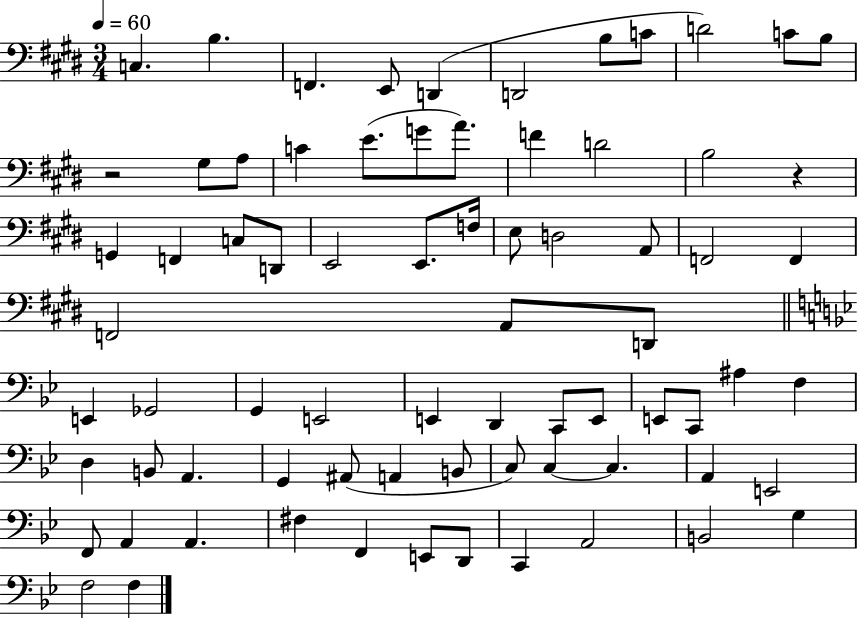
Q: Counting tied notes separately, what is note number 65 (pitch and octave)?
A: E2